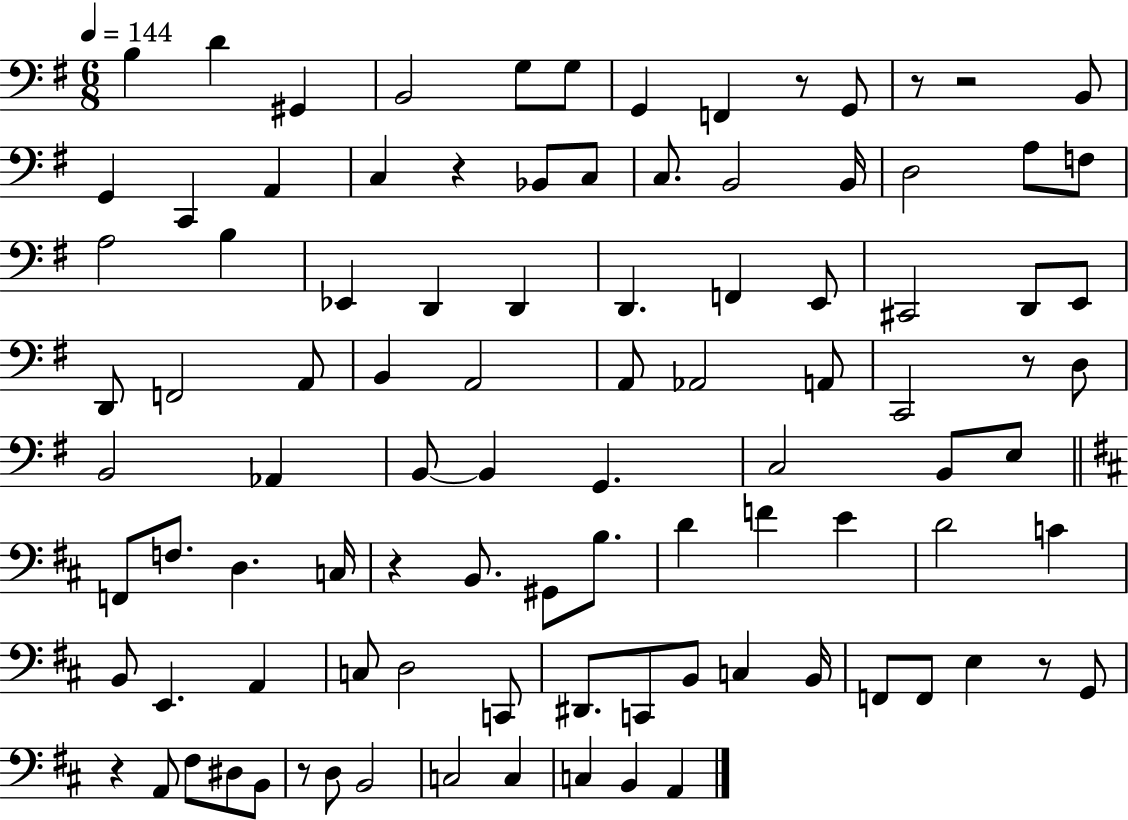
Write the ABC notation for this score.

X:1
T:
M:6/8
L:1/8
Q:1/4=144
K:G clef=bass
B,2 D2 ^G,,2 | B,,4 G, G, | G,,2 =F,,2 z G,, | z z4 B,, |
G,,2 C,,2 A,,2 | C,2 z2 _B,, C, | C,3/2 B,,4 B,,/2 | D,4 A, =F, |
A,4 B,2 | _E,,2 D,,2 D,,2 | D,,3 =F,,2 E,, | ^C,,4 D,, E,, |
D,, =F,,4 A,, | B,,2 A,,4 | A,, _A,,4 =A,, | C,,4 z D, |
B,,4 _A,,2 | B,,- B,,2 G,,3 | C,4 B,, E, ||
K:D clef=bass
=F,, =F,3/2 D,3 =C,/2 | z2 B,,3/2 ^G,, B,3/2 | D2 =F2 E2 | D4 =C2 |
B,, E,,3 A,,2 | =C, D,4 =C,, | ^D,,3/2 =C,, B,, =C,2 B,,/2 | =F,, =F,, E,2 z G,, |
z2 A,, F, ^D, B,, | z D, B,,4 | =C,4 =C,2 | =C,2 B,,2 A,,2 |]